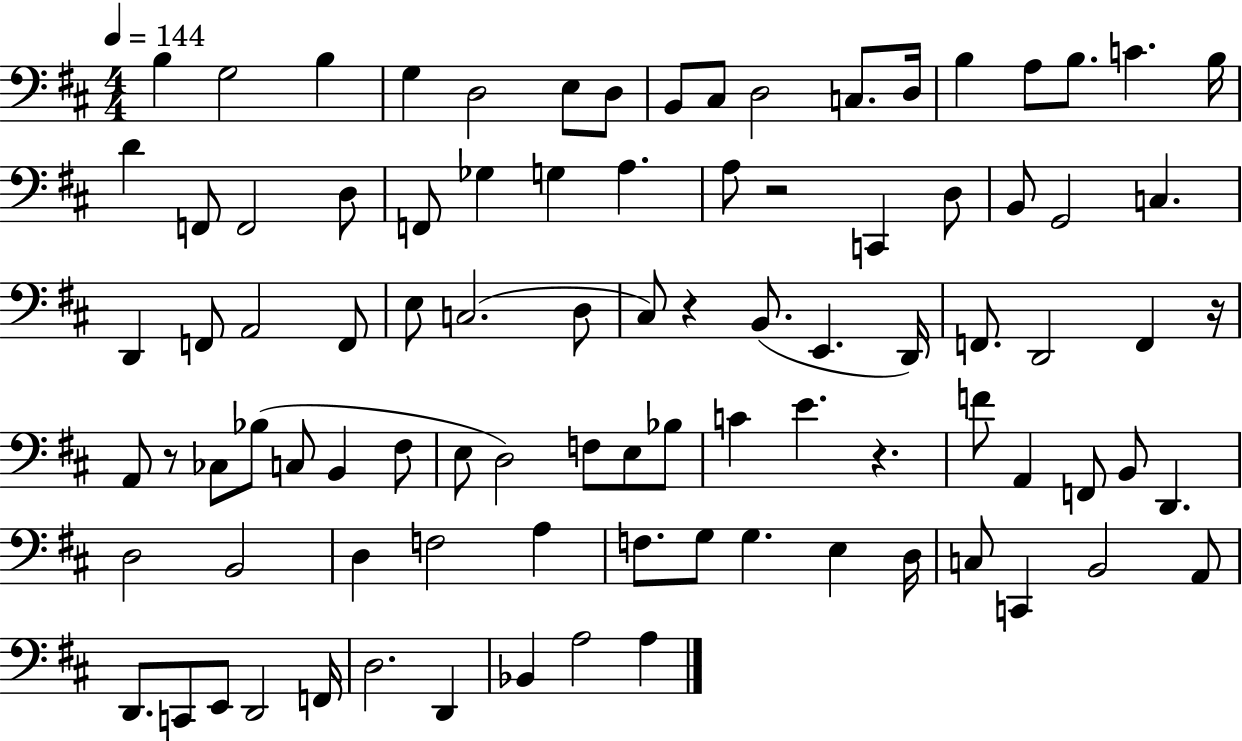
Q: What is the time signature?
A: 4/4